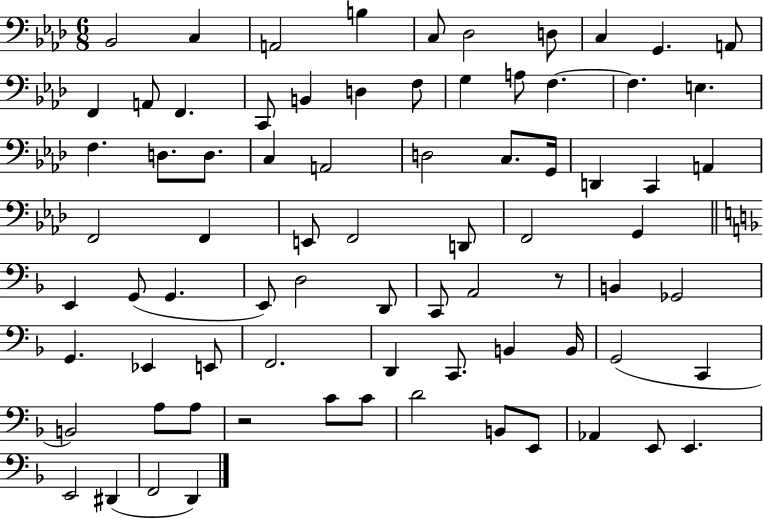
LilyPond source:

{
  \clef bass
  \numericTimeSignature
  \time 6/8
  \key aes \major
  bes,2 c4 | a,2 b4 | c8 des2 d8 | c4 g,4. a,8 | \break f,4 a,8 f,4. | c,8 b,4 d4 f8 | g4 a8 f4.~ | f4. e4. | \break f4. d8. d8. | c4 a,2 | d2 c8. g,16 | d,4 c,4 a,4 | \break f,2 f,4 | e,8 f,2 d,8 | f,2 g,4 | \bar "||" \break \key f \major e,4 g,8( g,4. | e,8) d2 d,8 | c,8 a,2 r8 | b,4 ges,2 | \break g,4. ees,4 e,8 | f,2. | d,4 c,8. b,4 b,16 | g,2( c,4 | \break b,2) a8 a8 | r2 c'8 c'8 | d'2 b,8 e,8 | aes,4 e,8 e,4. | \break e,2 dis,4( | f,2 d,4) | \bar "|."
}